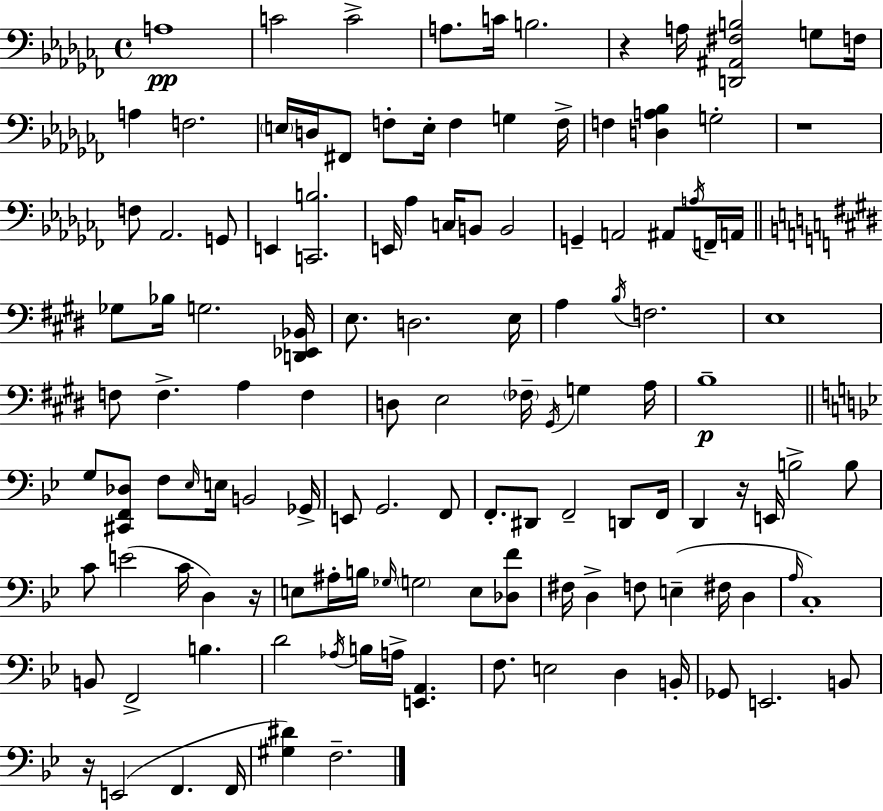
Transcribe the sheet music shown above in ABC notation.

X:1
T:
M:C
L:1/8
K:Abm clef=bass
!pp!=A,8 | =C4 !accent!=C4 | =A,3/2 =C/2 =B,6 | z2 =A,/2 [=D,,^A,,^F,=B,]4 =G, =F,/2 |
=A,2 =F,6 | =E,/2 =D,/2 ^F,, .=F, .=E,/2 =F,2 =G,2 !accent!=F,/2 | =F,2 [=D,=A,B,]2 .=G,4 | z8 |
=F, A,,6 =G,, | =E,,2 [=C,,=B,]6 | =E,,/2 A,2 =C,/2 =B,, =B,,4 | !tenuto!=G,,2 =A,,4 ^A,, {/=A,/2} !tenuto!=F,,/2 =A,,/2 ||
K:E clef=bass
_G, _B,/2 =G,6 [=D,,_E,,_B,,]/2 | E,3/2 =D,6 E,/2 | A,2 {/B,/2} =F,6 | E,8 |
=F, !accent!=F,3 A,2 =F,2 | =D, E,4 !tenuto!_F,/2 {/G,,/2} =G,2 A,/2 | !p!!tenuto!B,8 ||
K:Gm clef=bass
G, [^C,,F,,_D,] F, {E,/2} =E,/2 =B,,4 !accent!_G,,/2 | =E,, G,,6 F,, | .F,,3/2 ^D,, !tenuto!F,,4 =D,, F,,/2 | D,,2 z/2 =E,,/2 !accent!=B,4 =B, |
C (=E4 C/2 D,2) z/2 | =E, .^A,/2 =B,/2 {_G,/2} =G,4 =E, [_D,F] | ^F,/2 !accent!D,2 =F, (!tenuto!=E,2 ^F,/2 D,2 | {A,/2} .C,8) |
=B,, !accent!F,,4 =B,3 | D4 {/_A,/2} =B,/2 !accent!=A,/2 [=E,,=A,,]3 | F,3/2 =E,4 D,2 .=B,,/2 | _G,, =E,,6 =B,, |
z/2 (=E,,4 F,,3 F,,/2 | [^G,^D]2) !tenuto!F,6 |]